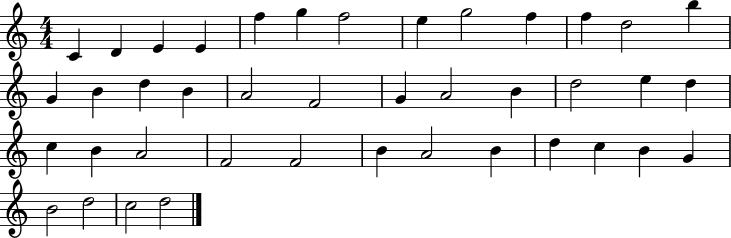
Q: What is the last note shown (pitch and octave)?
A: D5